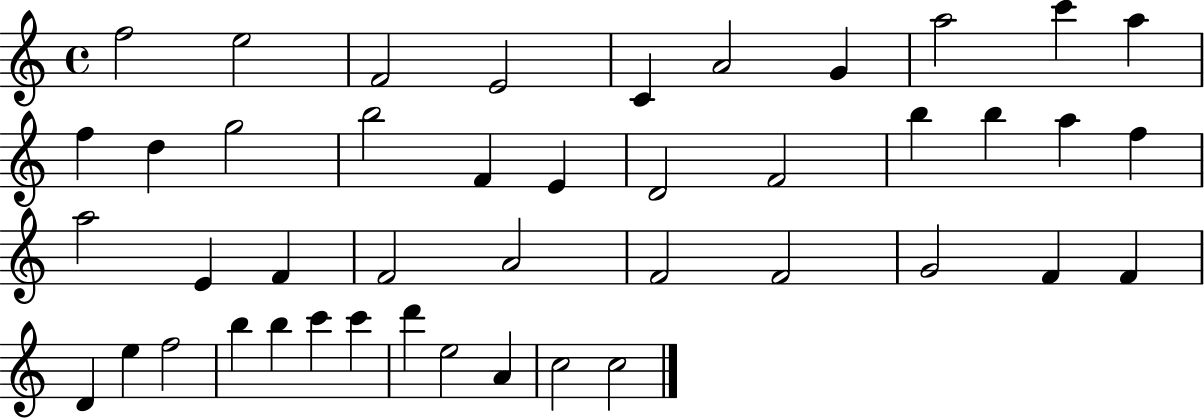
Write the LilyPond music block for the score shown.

{
  \clef treble
  \time 4/4
  \defaultTimeSignature
  \key c \major
  f''2 e''2 | f'2 e'2 | c'4 a'2 g'4 | a''2 c'''4 a''4 | \break f''4 d''4 g''2 | b''2 f'4 e'4 | d'2 f'2 | b''4 b''4 a''4 f''4 | \break a''2 e'4 f'4 | f'2 a'2 | f'2 f'2 | g'2 f'4 f'4 | \break d'4 e''4 f''2 | b''4 b''4 c'''4 c'''4 | d'''4 e''2 a'4 | c''2 c''2 | \break \bar "|."
}